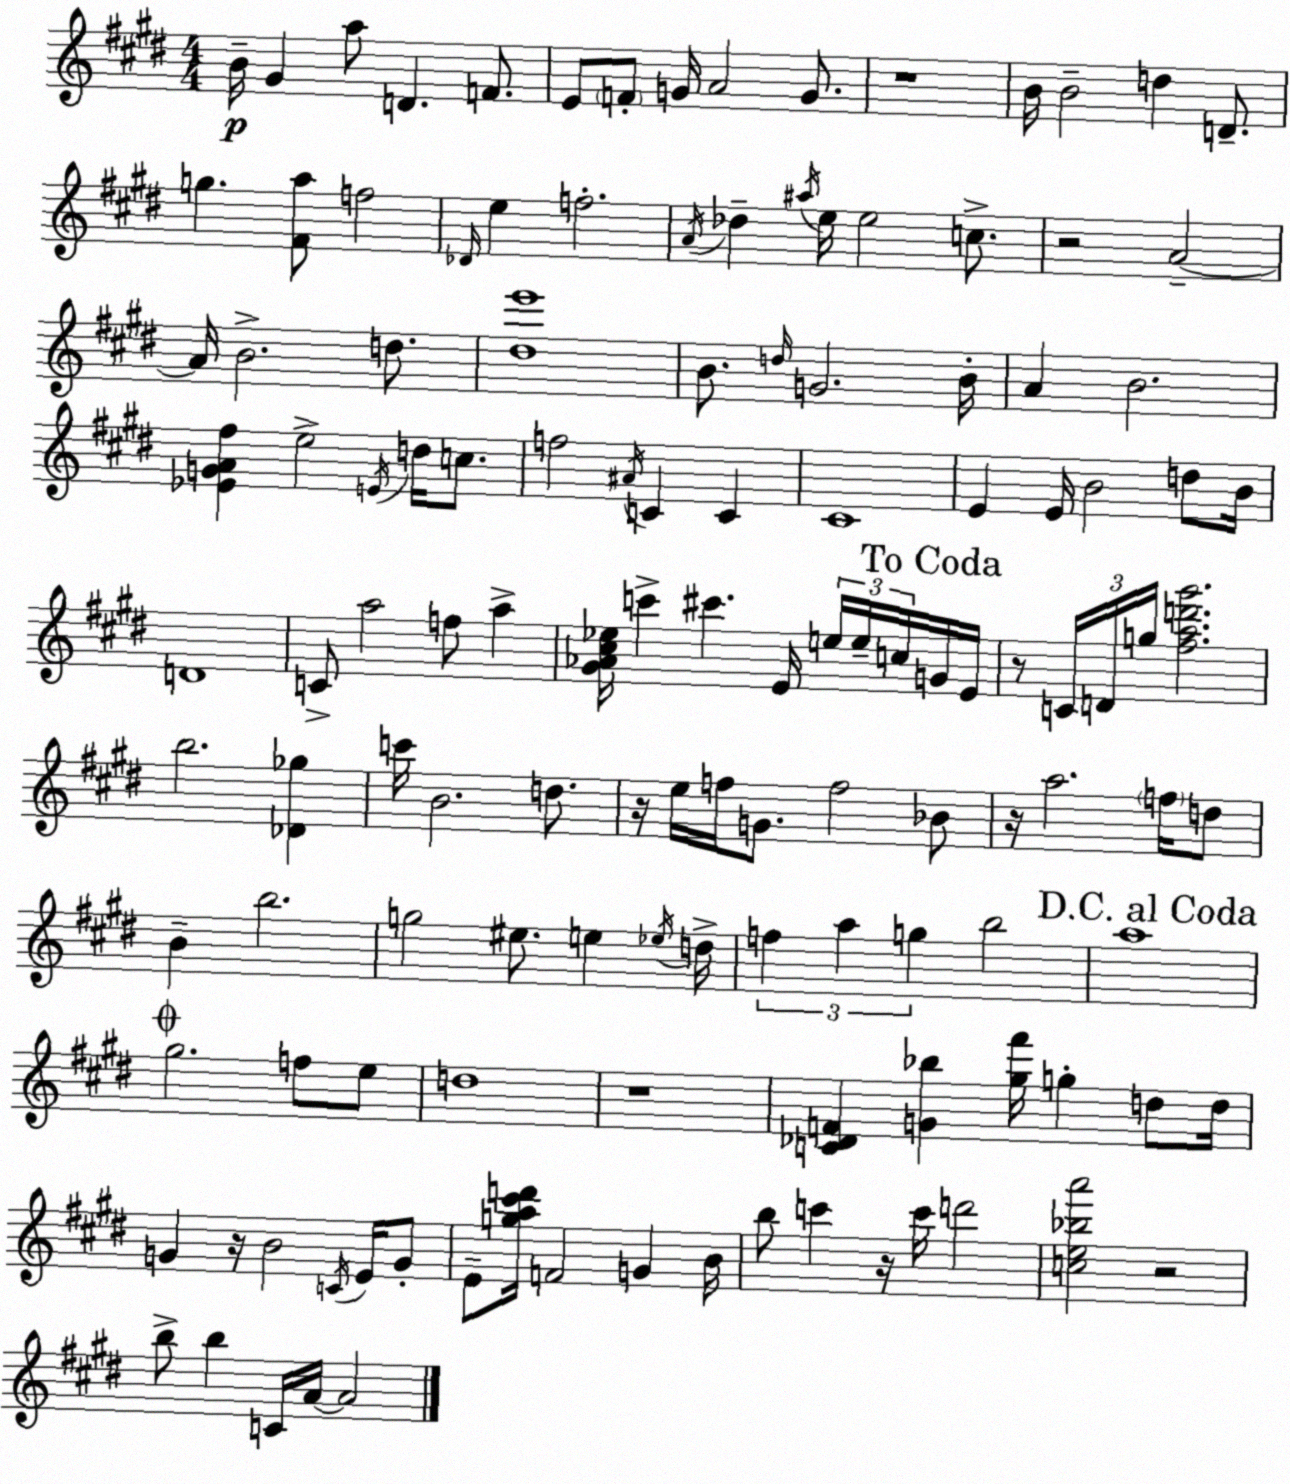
X:1
T:
M:4/4
L:1/8
K:E
!p!!tenuto!B/2 G2 a =D3 =F3/2 | E .=F =G/2 A4 =G3/2 | z8 | B/2 !tenuto!B4 =d2 !tenuto!=D3/2 |
=g3 [Fa] =f4 | {_D/2} e2 .=f6 | {/A/2} !tenuto!_d2 {/^a/2} e/2 e4 !accent!=c3/2 | z4 !tenuto!A4- |
A/2 !accent!B6 =d3/2 | [de']8 | B3/2 {=d/2} =G6 .B/2 | A2 B6 |
[_E=GAf]2 !accent!=e4 {/=E/2} =d/2 =c3/2 | =f4 {/^A/2} =C2 =C2 | C8 | E2 E/2 B4 =d B/2 |
=D8 | !accent!=C a4 =f !accent!a2 | [G_Ac_e]/2 !accent!=c'2 ^c'3 =E/2 (3=e/2 !tenuto!=e/2 =c/2 =G/2 =E/2 "^To Coda"| z (3=C/2 =D/2 =g/2 [fa=d'^g']6 |
b6 [_D_g]2 | =c'/2 B6 =d3/2 | z/2 e/2 =f/2 =G3/2 =f4 _B | z/2 a6 =f/2 =d |
!tenuto!B2 b6 | =g4 ^e3/2 =e2 {/_e/2} !accent!=d/2 | (3=f2 a2 =g2 b4 | a8 "^D.C. al Coda"|
!coda!g6 =f e | =d8 | z8 | [=C_D=F]2 [=G_b]2 [^g^f']/2 .=g2 =d =d/2 |
=G2 z/2 B4 {/=C/2} E/2 .=G | !tenuto!E [=gac'=d']/2 =F4 =G2 B/2 | b =c'2 z/2 =c'/2 =d'4 | [=ce_ba']4 z4 |
!accent!b b2 =C/2 A/2- A4 |]